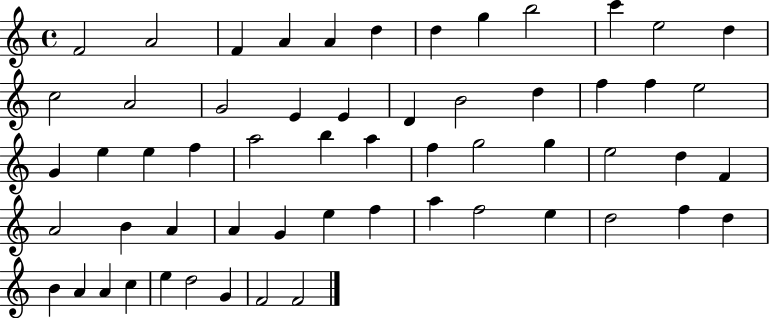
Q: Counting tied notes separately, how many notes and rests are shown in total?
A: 58